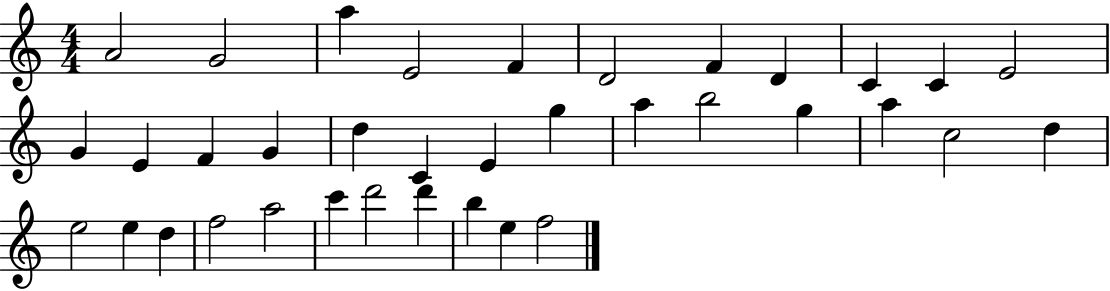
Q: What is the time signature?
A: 4/4